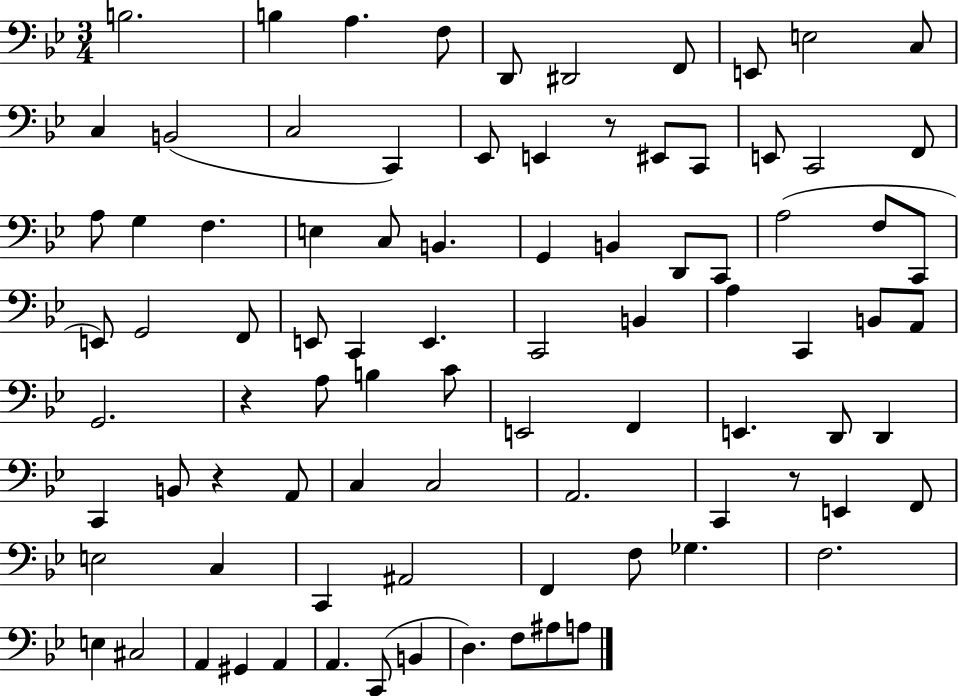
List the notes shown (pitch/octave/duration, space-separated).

B3/h. B3/q A3/q. F3/e D2/e D#2/h F2/e E2/e E3/h C3/e C3/q B2/h C3/h C2/q Eb2/e E2/q R/e E#2/e C2/e E2/e C2/h F2/e A3/e G3/q F3/q. E3/q C3/e B2/q. G2/q B2/q D2/e C2/e A3/h F3/e C2/e E2/e G2/h F2/e E2/e C2/q E2/q. C2/h B2/q A3/q C2/q B2/e A2/e G2/h. R/q A3/e B3/q C4/e E2/h F2/q E2/q. D2/e D2/q C2/q B2/e R/q A2/e C3/q C3/h A2/h. C2/q R/e E2/q F2/e E3/h C3/q C2/q A#2/h F2/q F3/e Gb3/q. F3/h. E3/q C#3/h A2/q G#2/q A2/q A2/q. C2/e B2/q D3/q. F3/e A#3/e A3/e